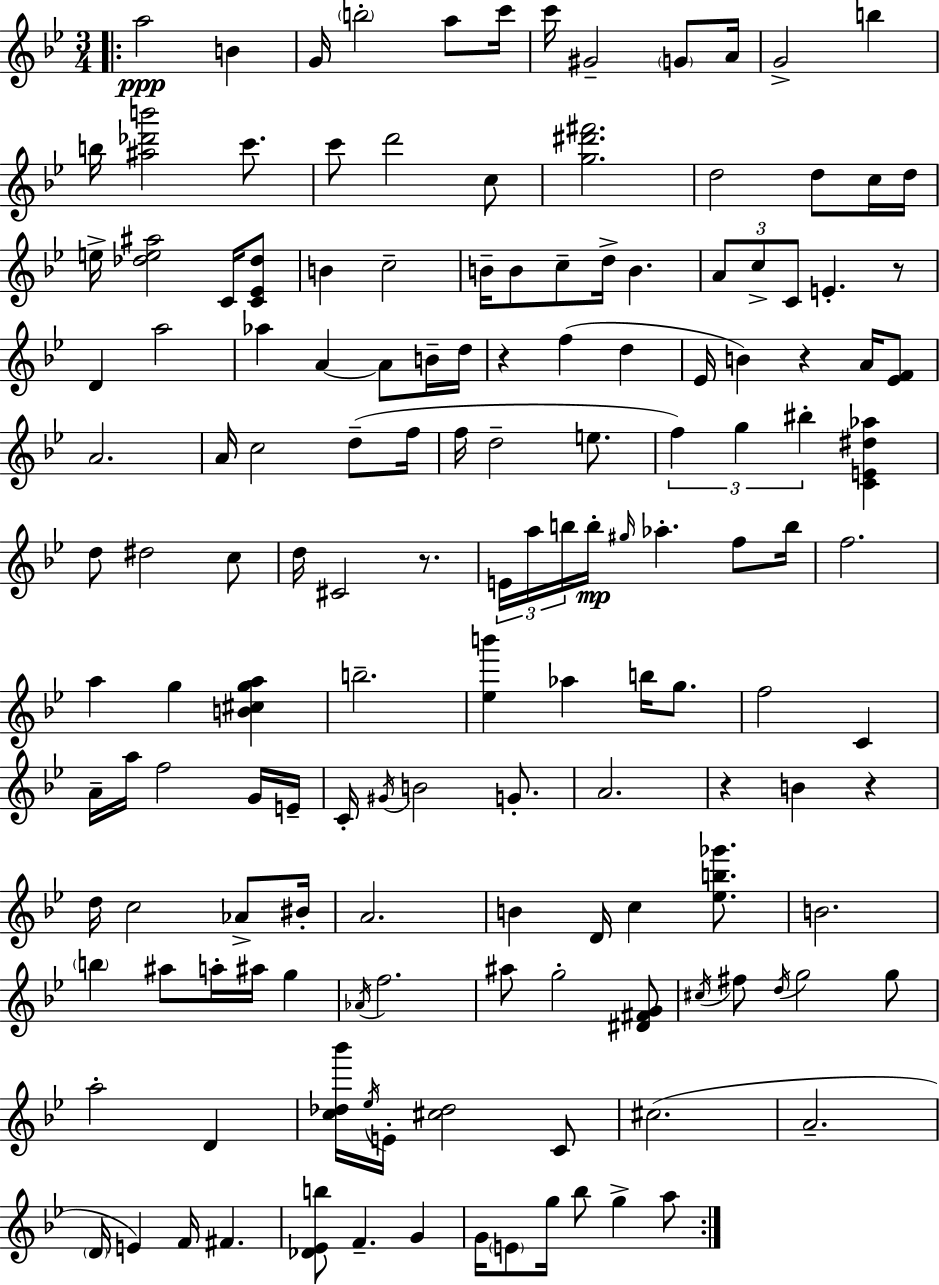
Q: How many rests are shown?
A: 6